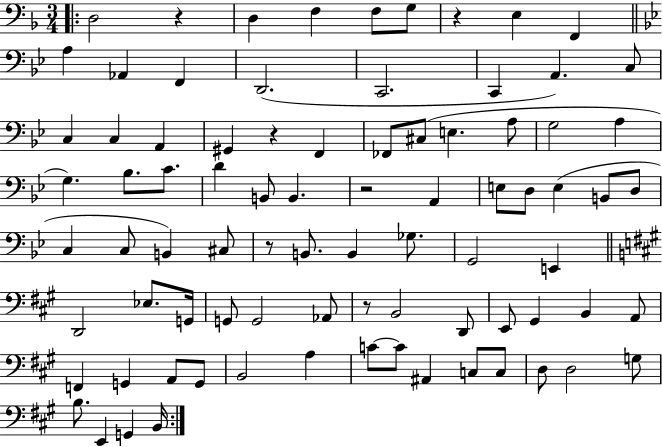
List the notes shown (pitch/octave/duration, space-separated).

D3/h R/q D3/q F3/q F3/e G3/e R/q E3/q F2/q A3/q Ab2/q F2/q D2/h. C2/h. C2/q A2/q. C3/e C3/q C3/q A2/q G#2/q R/q F2/q Fb2/e C#3/e E3/q. A3/e G3/h A3/q G3/q. Bb3/e. C4/e. D4/q B2/e B2/q. R/h A2/q E3/e D3/e E3/q B2/e D3/e C3/q C3/e B2/q C#3/e R/e B2/e. B2/q Gb3/e. G2/h E2/q D2/h Eb3/e. G2/s G2/e G2/h Ab2/e R/e B2/h D2/e E2/e G#2/q B2/q A2/e F2/q G2/q A2/e G2/e B2/h A3/q C4/e C4/e A#2/q C3/e C3/e D3/e D3/h G3/e B3/e. E2/q G2/q B2/s